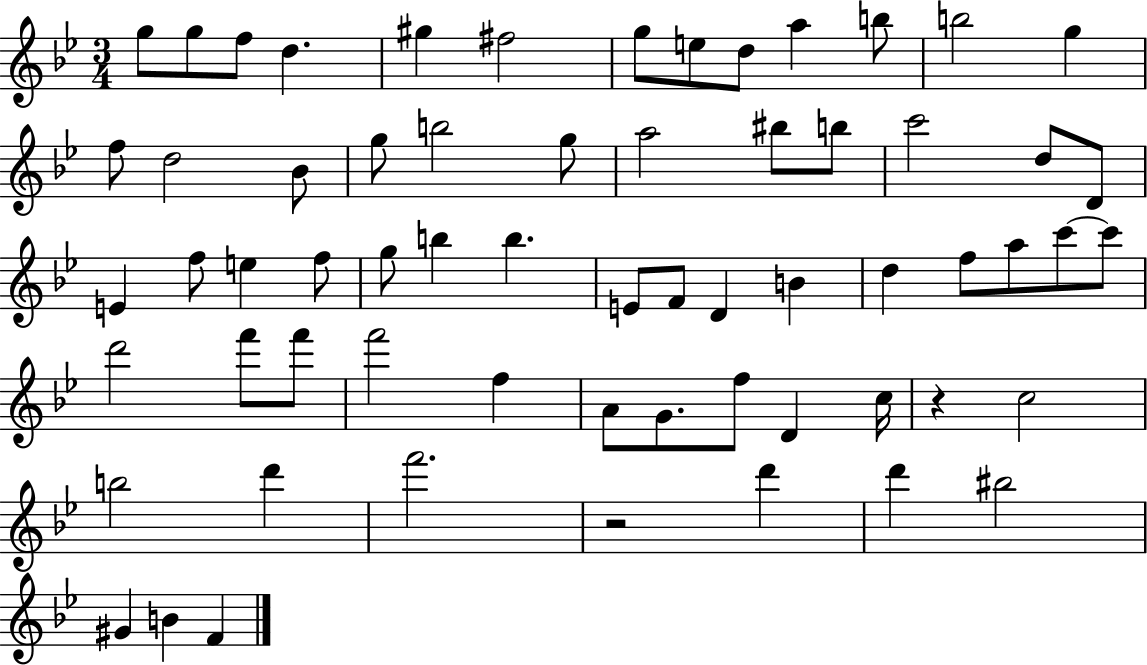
X:1
T:
M:3/4
L:1/8
K:Bb
g g f d3 | ^g2 ^f4 | g =e d a2 =b | =b4 g2 |
f d4 B | g =b4 g | a4 ^b =b | c'4 d D |
=E2 f =e2 f | g =b2 =b3 | =E F D2 =B2 | d2 f a c'- c' |
d'4 f' f' | f'4 f2 | A G3/2 f D2 c/2 | z2 c4 |
=b4 d'2 | f'6 | z4 d'2 | d'2 ^b4 |
^G2 =B2 F2 |]